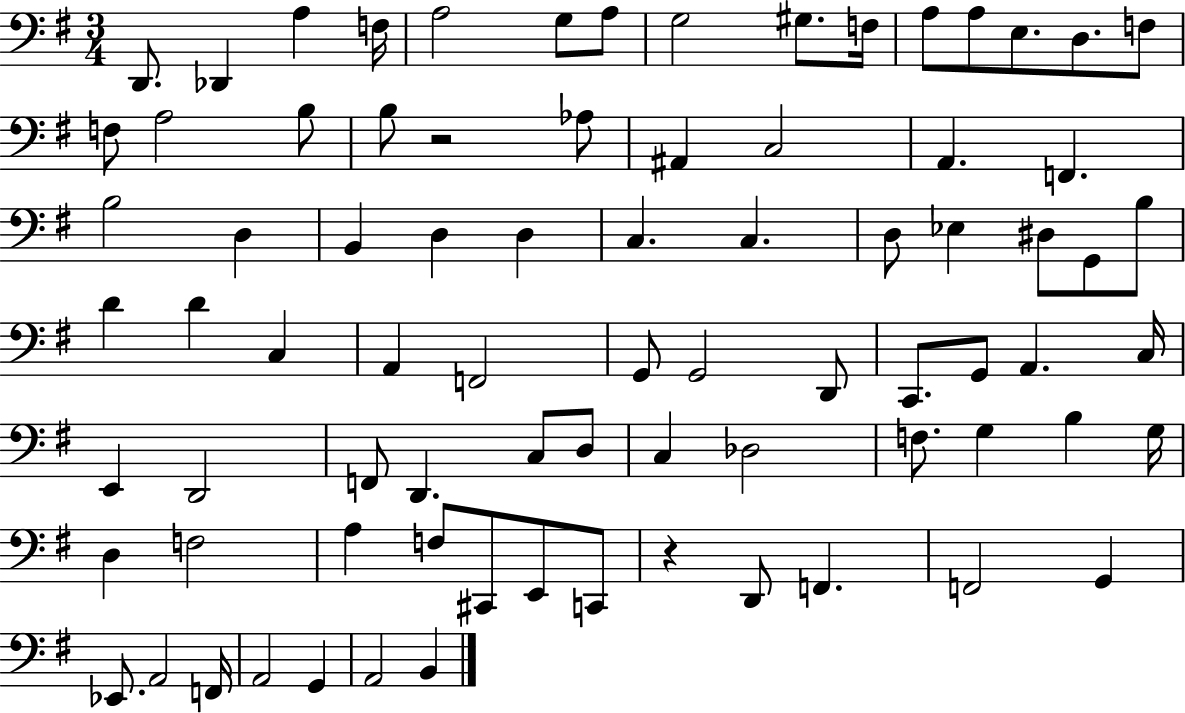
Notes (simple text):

D2/e. Db2/q A3/q F3/s A3/h G3/e A3/e G3/h G#3/e. F3/s A3/e A3/e E3/e. D3/e. F3/e F3/e A3/h B3/e B3/e R/h Ab3/e A#2/q C3/h A2/q. F2/q. B3/h D3/q B2/q D3/q D3/q C3/q. C3/q. D3/e Eb3/q D#3/e G2/e B3/e D4/q D4/q C3/q A2/q F2/h G2/e G2/h D2/e C2/e. G2/e A2/q. C3/s E2/q D2/h F2/e D2/q. C3/e D3/e C3/q Db3/h F3/e. G3/q B3/q G3/s D3/q F3/h A3/q F3/e C#2/e E2/e C2/e R/q D2/e F2/q. F2/h G2/q Eb2/e. A2/h F2/s A2/h G2/q A2/h B2/q